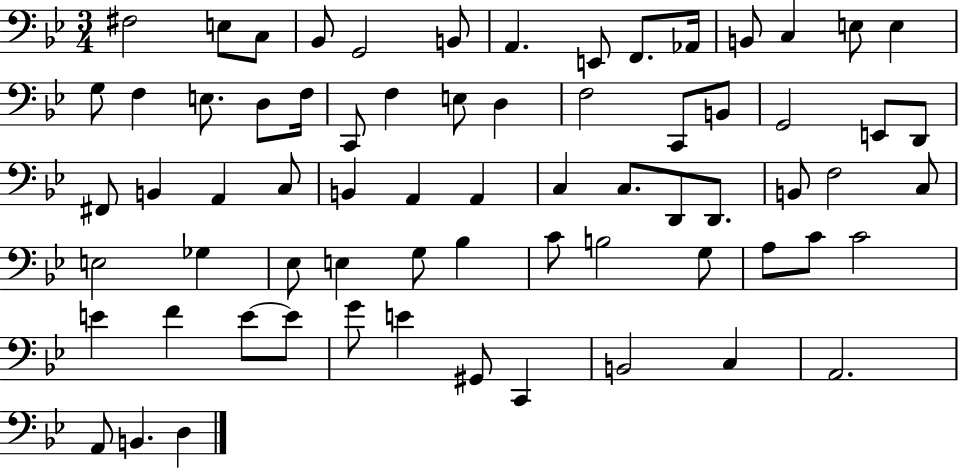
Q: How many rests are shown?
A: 0